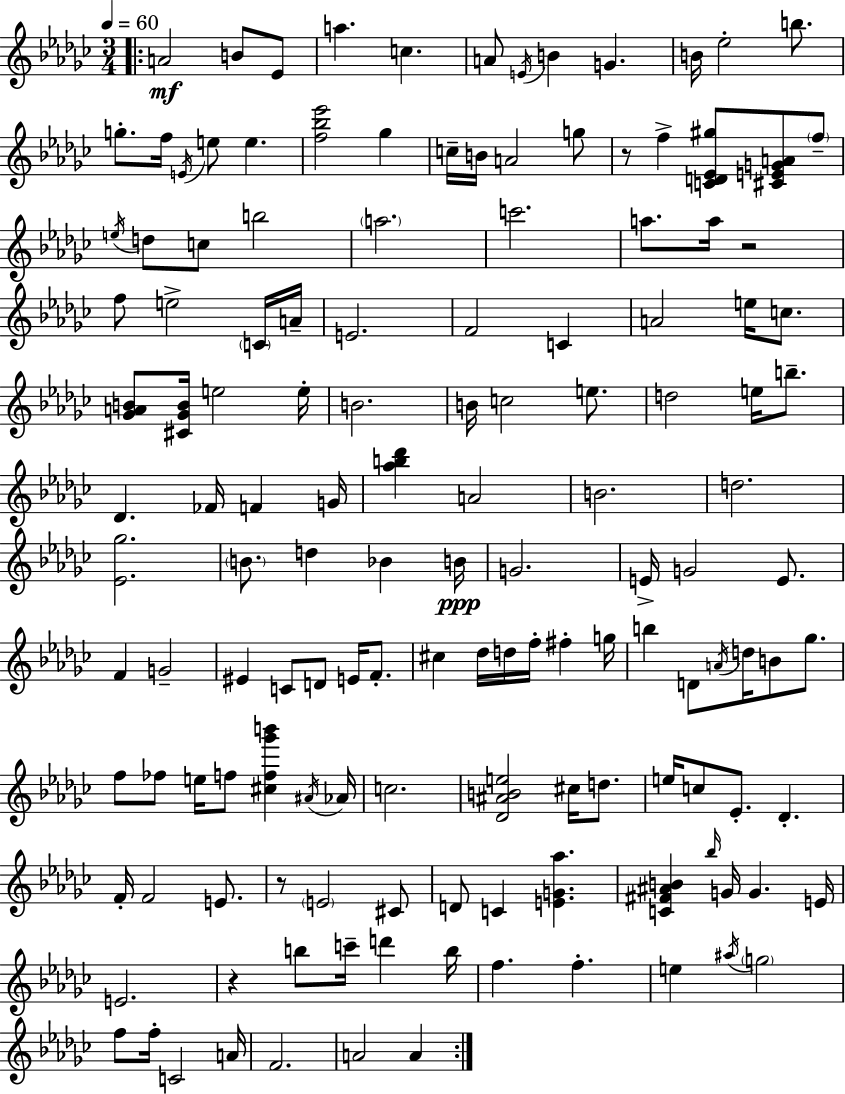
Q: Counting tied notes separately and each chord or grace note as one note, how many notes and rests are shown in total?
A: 141